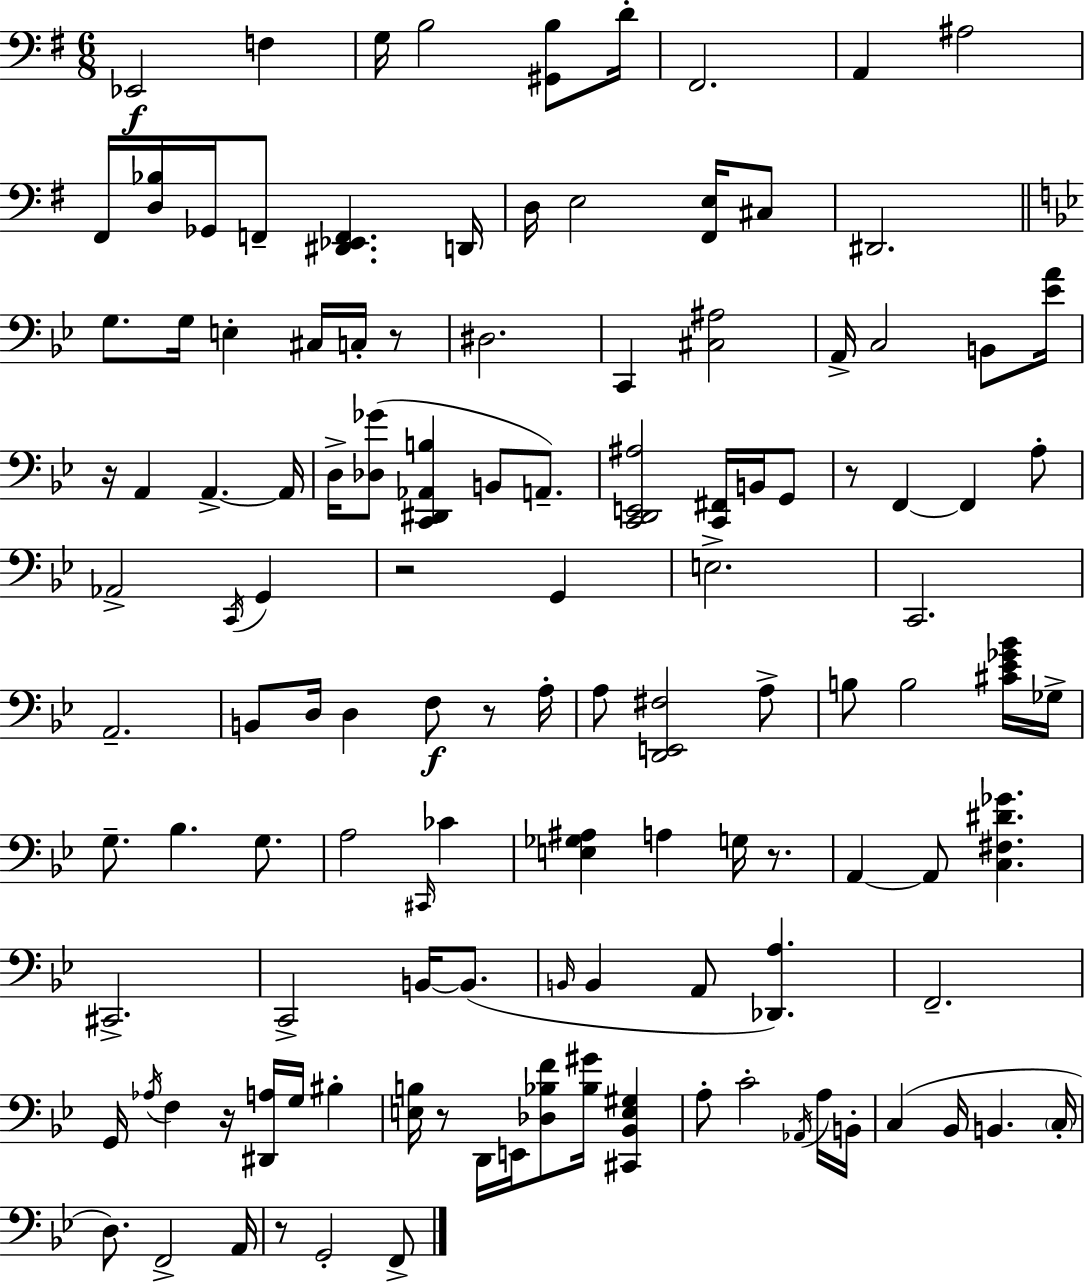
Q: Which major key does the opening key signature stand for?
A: G major